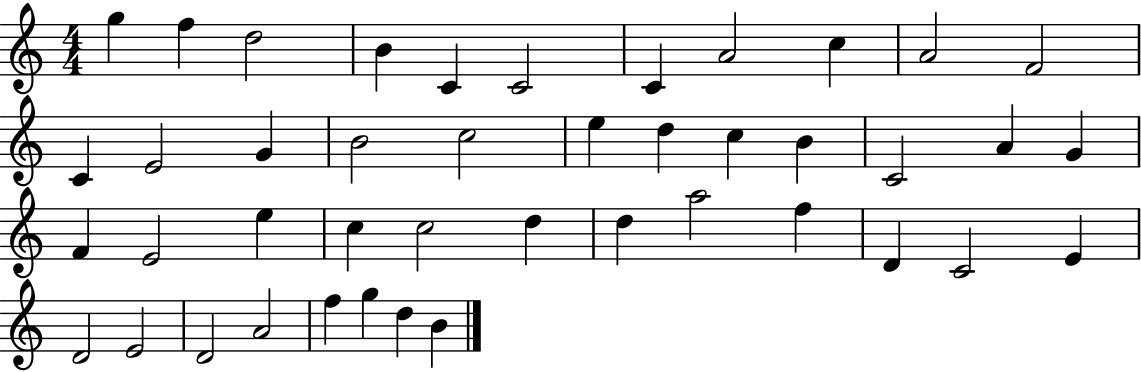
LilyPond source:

{
  \clef treble
  \numericTimeSignature
  \time 4/4
  \key c \major
  g''4 f''4 d''2 | b'4 c'4 c'2 | c'4 a'2 c''4 | a'2 f'2 | \break c'4 e'2 g'4 | b'2 c''2 | e''4 d''4 c''4 b'4 | c'2 a'4 g'4 | \break f'4 e'2 e''4 | c''4 c''2 d''4 | d''4 a''2 f''4 | d'4 c'2 e'4 | \break d'2 e'2 | d'2 a'2 | f''4 g''4 d''4 b'4 | \bar "|."
}